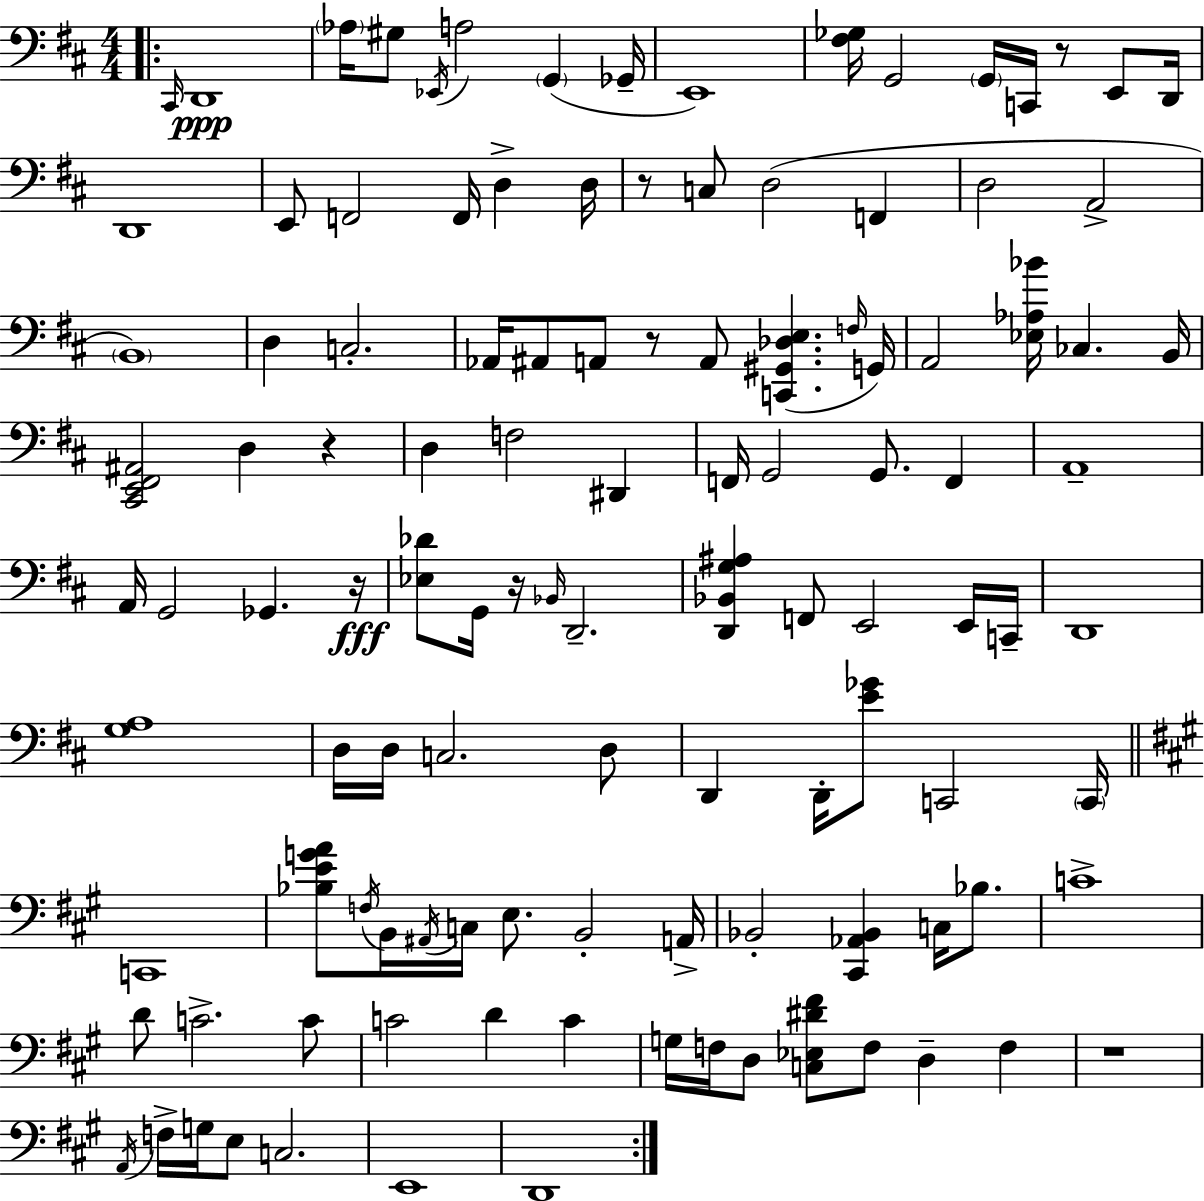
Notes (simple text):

{C#2/s} D2/w Ab3/s G#3/e {Eb2/s} A3/h G2/q Gb2/s E2/w [F#3,Gb3]/s G2/h G2/s C2/s R/e E2/e D2/s D2/w E2/e F2/h F2/s D3/q D3/s R/e C3/e D3/h F2/q D3/h A2/h B2/w D3/q C3/h. Ab2/s A#2/e A2/e R/e A2/e [C2,G#2,Db3,E3]/q. {F3/s} G2/s A2/h [Eb3,Ab3,Bb4]/s Cb3/q. B2/s [C#2,E2,F#2,A#2]/h D3/q R/q D3/q F3/h D#2/q F2/s G2/h G2/e. F2/q A2/w A2/s G2/h Gb2/q. R/s [Eb3,Db4]/e G2/s R/s {Bb2/s} D2/h. [D2,Bb2,G3,A#3]/q F2/e E2/h E2/s C2/s D2/w [G3,A3]/w D3/s D3/s C3/h. D3/e D2/q D2/s [E4,Gb4]/e C2/h C2/s C2/w [Bb3,E4,G4,A4]/e {F3/s} B2/s {A#2/s} C3/s E3/e. B2/h A2/s Bb2/h [C#2,Ab2,Bb2]/q C3/s Bb3/e. C4/w D4/e C4/h. C4/e C4/h D4/q C4/q G3/s F3/s D3/e [C3,Eb3,D#4,F#4]/e F3/e D3/q F3/q R/w {A2/s} F3/s G3/s E3/e C3/h. E2/w D2/w